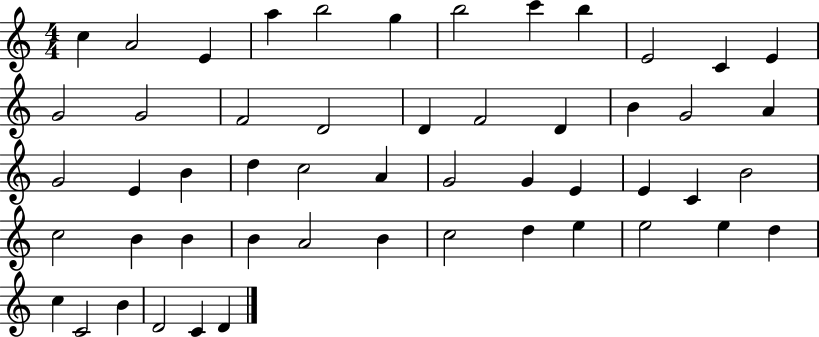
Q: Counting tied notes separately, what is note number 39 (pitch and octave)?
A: A4